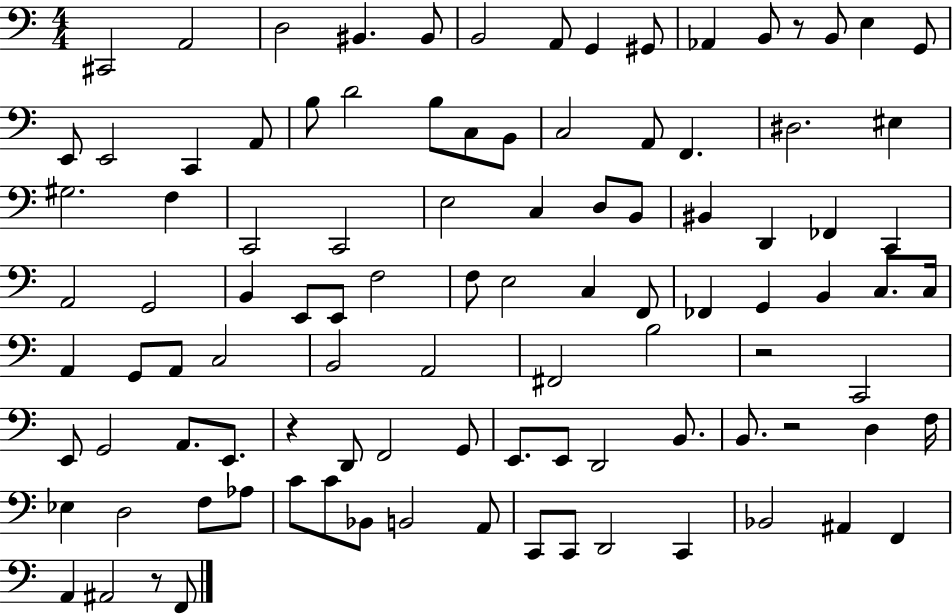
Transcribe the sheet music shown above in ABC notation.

X:1
T:
M:4/4
L:1/8
K:C clef=bass
^C,,4 A,,4 | D,4 ^B,,3 ^B,, | B,,4 A,, G,,2 ^G,, | _A,,2 B,, z B,, E,2 G,, |
E,, E,,4 C,,2 A,, | B, D4 B, C, B,, | C,4 A,, F,,3 | ^D,6 ^E,2 |
^G,6 F,2 | C,,4 C,,4 | E,4 C,2 D, B,, | ^B,,2 D,,2 _F,,2 C,,2 |
A,,4 G,,4 | B,,2 E,, E,, F,4 | F, E,4 C,2 F,, | _F,,2 G,,2 B,,2 C,3/2 C,/2 |
A,,2 G,, A,, C,4 | B,,4 A,,4 | ^F,,4 B,4 | z4 C,,4 |
E,, G,,4 A,,3/2 E,,3/2 | z2 D,, F,,4 G,, | E,,3/2 E,, D,,4 B,,3/2 | B,,3/2 z4 D,2 F,/2 |
_E,2 D,4 F, _A, | C C _B,, =B,,4 A,, | C,, C,, D,,4 C,,2 | _B,,4 ^A,,2 F,,2 |
A,,2 ^A,,4 z F,, |]